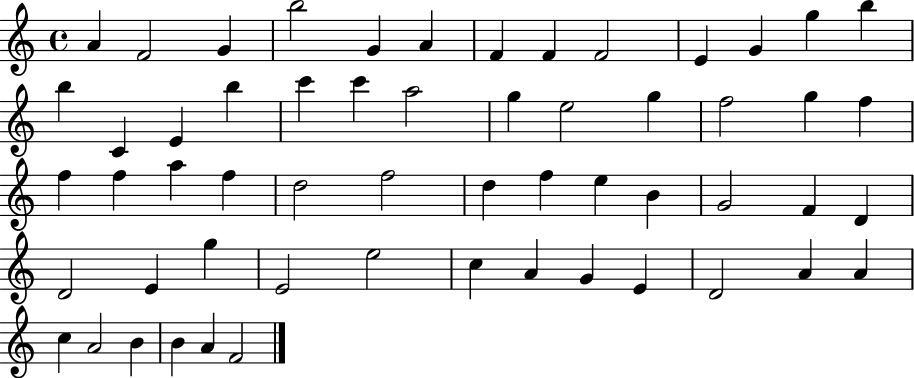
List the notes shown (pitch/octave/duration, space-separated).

A4/q F4/h G4/q B5/h G4/q A4/q F4/q F4/q F4/h E4/q G4/q G5/q B5/q B5/q C4/q E4/q B5/q C6/q C6/q A5/h G5/q E5/h G5/q F5/h G5/q F5/q F5/q F5/q A5/q F5/q D5/h F5/h D5/q F5/q E5/q B4/q G4/h F4/q D4/q D4/h E4/q G5/q E4/h E5/h C5/q A4/q G4/q E4/q D4/h A4/q A4/q C5/q A4/h B4/q B4/q A4/q F4/h